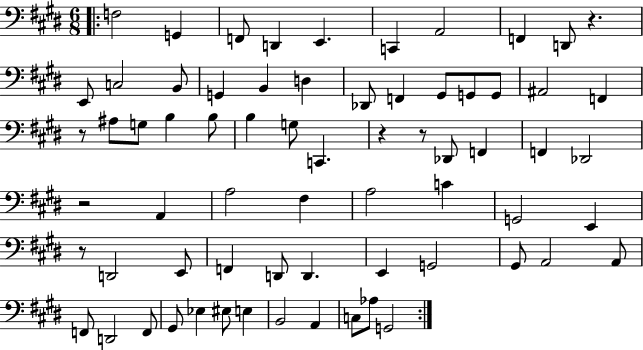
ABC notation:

X:1
T:
M:6/8
L:1/8
K:E clef=bass
|: =F,4 =G,,2 | =F,, =D,,2 E,,3 | =C,,2 A,,4 | =F,,2 =D,, z3 |
E,, =C,4 B,, | =G,,2 B,,2 =D,2 | _D,, =F,,2 G,, =G,, =G,, | ^A,,4 =F,,2 |
z ^A, =G, B,2 B, | B,2 =G, =C,,3 | z2 z _D,, =F,,2 | =F,,2 _D,,4 |
z4 A,,2 | A,4 F,2 | A,4 =C2 | =G,,4 E,,2 |
z =D,,4 E,, | =F,,2 =D,, =D,,3 | E,,2 =G,,4 | G,, A,,4 A,, |
=F,, =D,,4 =F,, | G,, _E,2 ^E, =E,2 | B,,4 A,,2 | =C, _A, =G,,4 :|